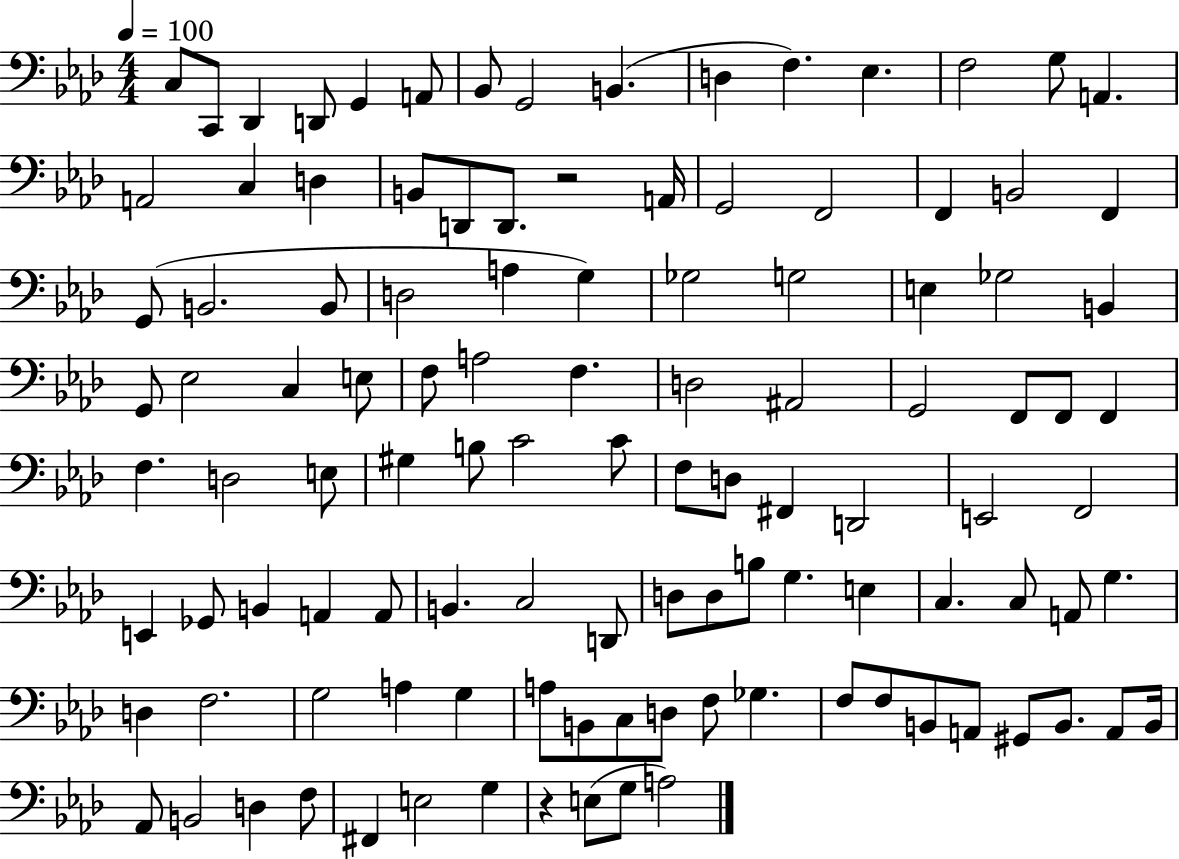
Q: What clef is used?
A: bass